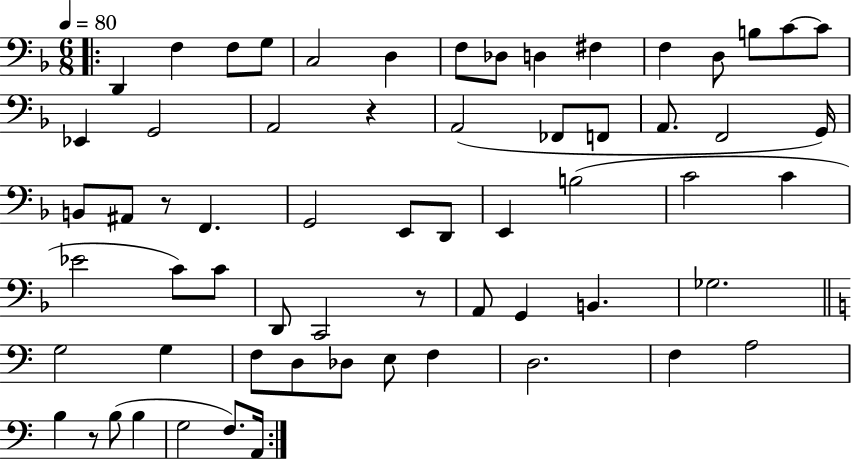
{
  \clef bass
  \numericTimeSignature
  \time 6/8
  \key f \major
  \tempo 4 = 80
  \repeat volta 2 { \bar ".|:" d,4 f4 f8 g8 | c2 d4 | f8 des8 d4 fis4 | f4 d8 b8 c'8~ c'8 | \break ees,4 g,2 | a,2 r4 | a,2( fes,8 f,8 | a,8. f,2 g,16) | \break b,8 ais,8 r8 f,4. | g,2 e,8 d,8 | e,4 b2( | c'2 c'4 | \break ees'2 c'8) c'8 | d,8 c,2 r8 | a,8 g,4 b,4. | ges2. | \break \bar "||" \break \key c \major g2 g4 | f8 d8 des8 e8 f4 | d2. | f4 a2 | \break b4 r8 b8( b4 | g2 f8.) a,16 | }
}